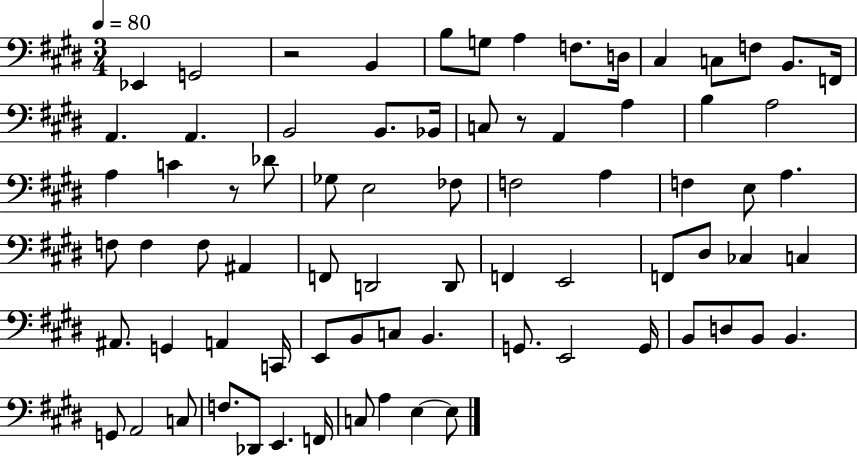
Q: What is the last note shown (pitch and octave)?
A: E3